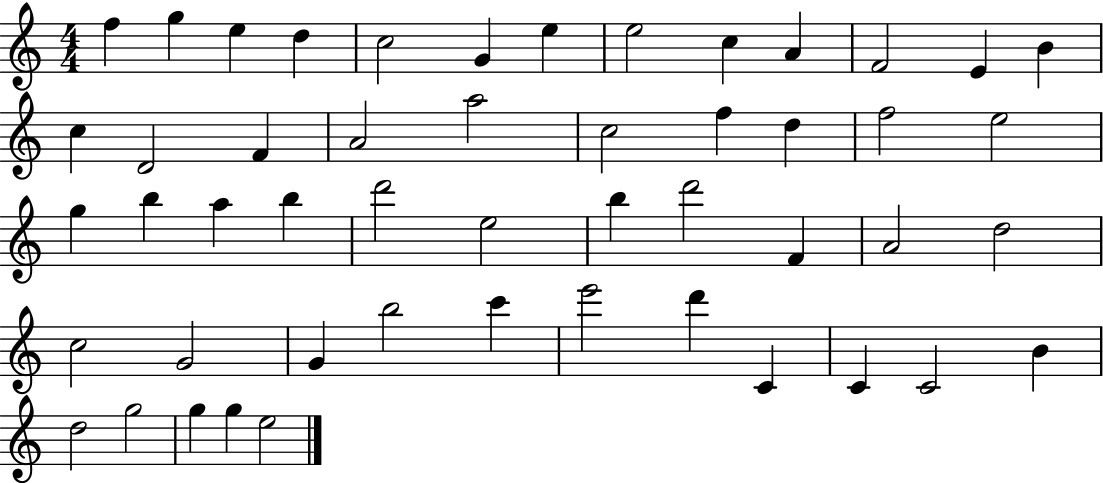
F5/q G5/q E5/q D5/q C5/h G4/q E5/q E5/h C5/q A4/q F4/h E4/q B4/q C5/q D4/h F4/q A4/h A5/h C5/h F5/q D5/q F5/h E5/h G5/q B5/q A5/q B5/q D6/h E5/h B5/q D6/h F4/q A4/h D5/h C5/h G4/h G4/q B5/h C6/q E6/h D6/q C4/q C4/q C4/h B4/q D5/h G5/h G5/q G5/q E5/h